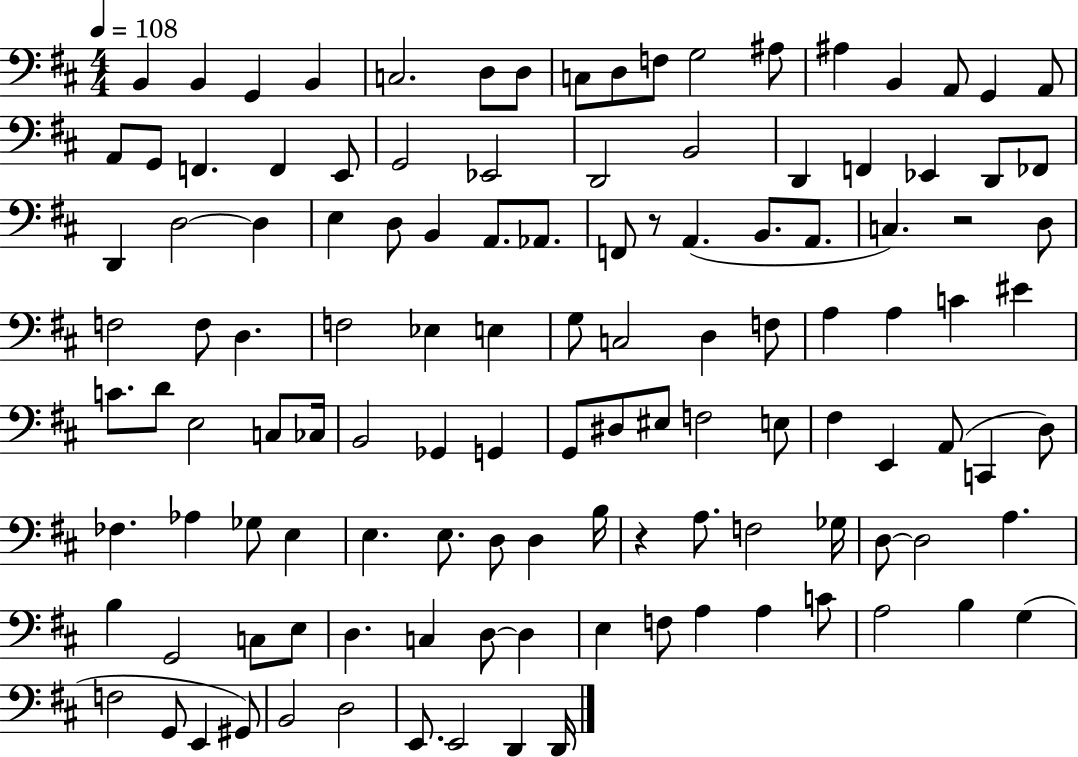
X:1
T:
M:4/4
L:1/8
Q:1/4=108
K:D clef=bass
B,,2 B,,2 G,,2 B,,2 | =C,6 D, D, | =C, D, =F, G,4 ^A, | ^A,2 B,,2 =A,, G,,2 =A,, |
A,, G,, =F,,3 =F,,2 E,, | G,,4 _E,,4 | D,,4 B,,4 | D,,2 =F,,2 _E,,2 D,, _F,, |
D,,2 D,4- D,2 | E,2 D, B,,2 A,,3/2 _A,,3/2 | =F,, z (A,,3 B,,3/2 A,,3/2 | =C,3) z4 D, |
=F,4 =F, D,3 | =F,4 _E,2 =E,2 | G, =C,4 D,2 =F, | A,2 A,2 =C2 ^E2 |
=C3/2 D E,4 =C, _C,/2 | B,,4 _G,,2 =G,,2 | G,, ^D, ^E, =F,4 =E, | F,2 E,,2 (A,, =C,,2 D,) |
_F,3 _A,2 _G, E,2 | E,3 E,3/2 D, D,2 B,/2 | z2 A,3/2 =F,4 _G,/2 | D,- D,4 A,3 |
B,2 G,,4 =C, E, | D,3 =C,2 D,- D,2 | E,2 =F, A,2 A,2 =C | A,4 B,2 (G,2 |
=F,4 G,, E,,2 ^G,,) | B,,4 D,4 | E,,3/2 E,,4 D,,2 D,,/2 |]